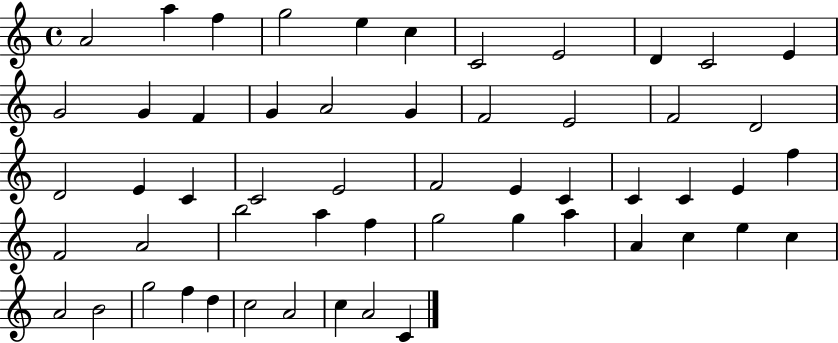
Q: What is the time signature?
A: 4/4